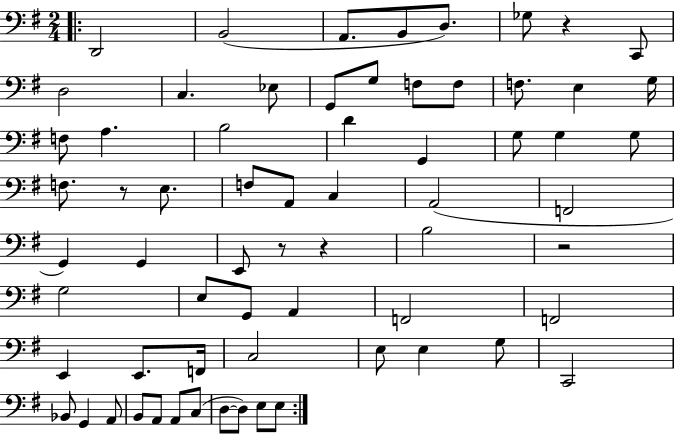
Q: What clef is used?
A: bass